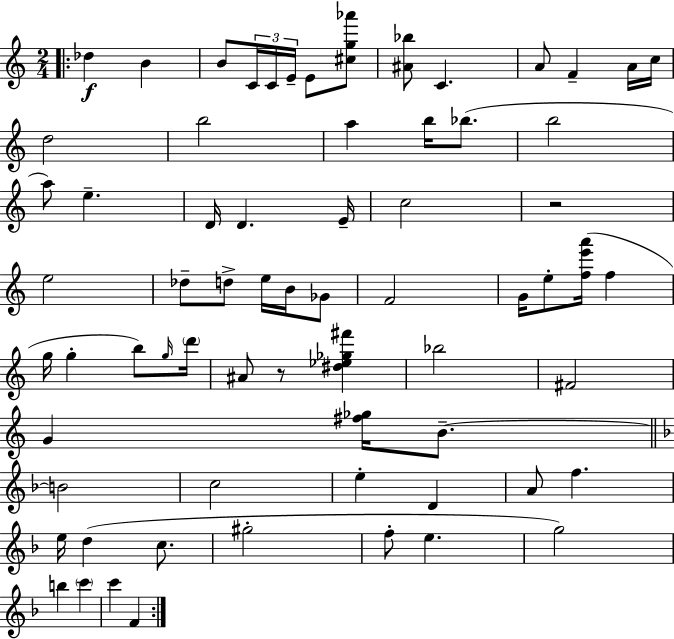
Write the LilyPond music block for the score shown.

{
  \clef treble
  \numericTimeSignature
  \time 2/4
  \key a \minor
  \repeat volta 2 { \bar ".|:" des''4\f b'4 | b'8 \tuplet 3/2 { c'16 c'16 e'16-- } e'8 <cis'' g'' aes'''>8 | <ais' bes''>8 c'4. | a'8 f'4-- a'16 c''16 | \break d''2 | b''2 | a''4 b''16 bes''8.( | b''2 | \break a''8) e''4.-- | d'16 d'4. e'16-- | c''2 | r2 | \break e''2 | des''8-- d''8-> e''16 b'16 ges'8 | f'2 | g'16 e''8-. <f'' e''' a'''>16( f''4 | \break g''16 g''4-. b''8) \grace { g''16 } \parenthesize d'''16 | ais'8 r8 <dis'' ees'' ges'' fis'''>4 | bes''2 | fis'2 | \break g'4 <fis'' ges''>16 b'8.--~ | \bar "||" \break \key d \minor b'2 | c''2 | e''4-. d'4 | a'8 f''4. | \break e''16 d''4( c''8. | gis''2-. | f''8-. e''4. | g''2) | \break b''4 \parenthesize c'''4 | c'''4 f'4 | }
}